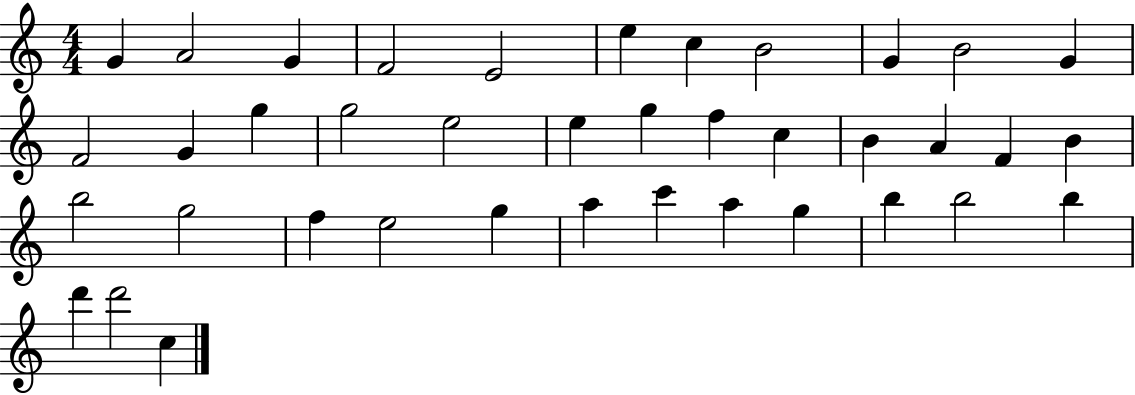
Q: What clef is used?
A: treble